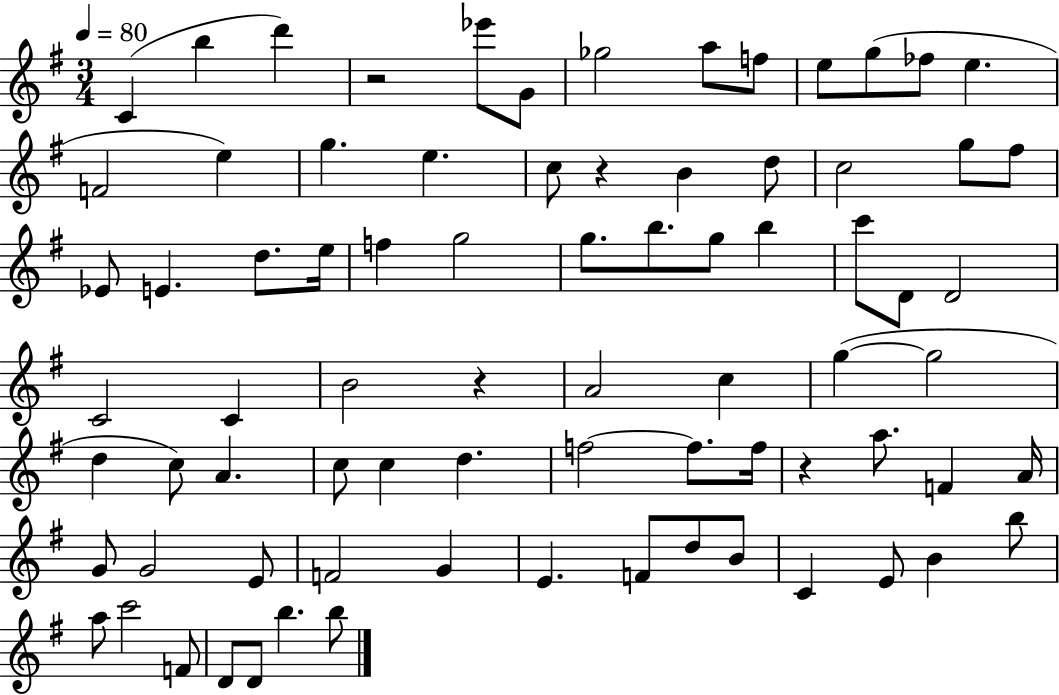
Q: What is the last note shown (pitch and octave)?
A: B5